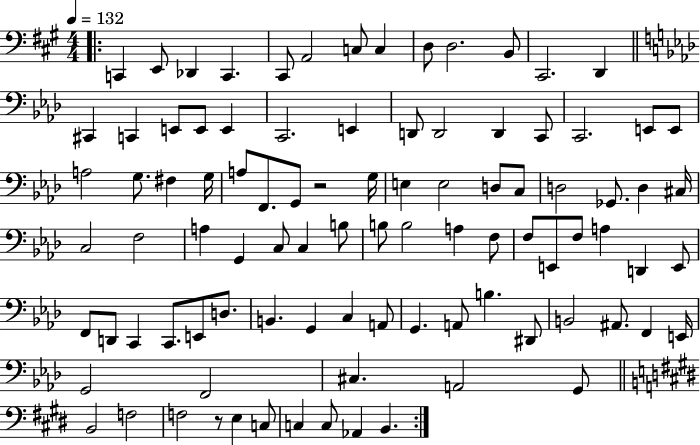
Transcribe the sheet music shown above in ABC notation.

X:1
T:
M:4/4
L:1/8
Q:1/4=132
K:A clef=bass
|: =C,,2 E,, _D,,2 =C,,3 | C,, A,,4 =C, =C,2 | D, D,6 B,, | C,,6 D,,2 ||
K:Fm clef=bass
^C,,2 =C,,2 =E,, =E,, =E,,2 | C,,6 =E,,2 | =D,, =D,,4 =D,,2 C,, | C,,6 =E,, =E,, |
=A,4 G,3/2 ^F,2 G,/2 | =A, F,,3/2 G,, z4 G,/2 | =E,2 =E,4 =D, C, | =D,4 _G,,3/2 =D,2 ^C,/2 |
C,4 F,4 | =A,2 G,,2 C, C,2 =B, | =B, =B,4 =A,2 F, | F, =E,, F, =A,2 =D,,2 =E,, |
F,, =D,, C,,2 C,,3/2 =E,, =D,3/2 | =B,,3 G,,2 C,2 =A,, | G,,3 =A,, =B,3 ^D,, | =B,,4 ^A,,3/2 F,,2 =E,,/2 |
G,,4 F,,4 | ^C,3 =A,,4 G,, ||
K:E clef=bass
B,,4 =F,4 | =F,4 z E,2 =C, | =C,2 =C, _A,,2 B,,3 :|